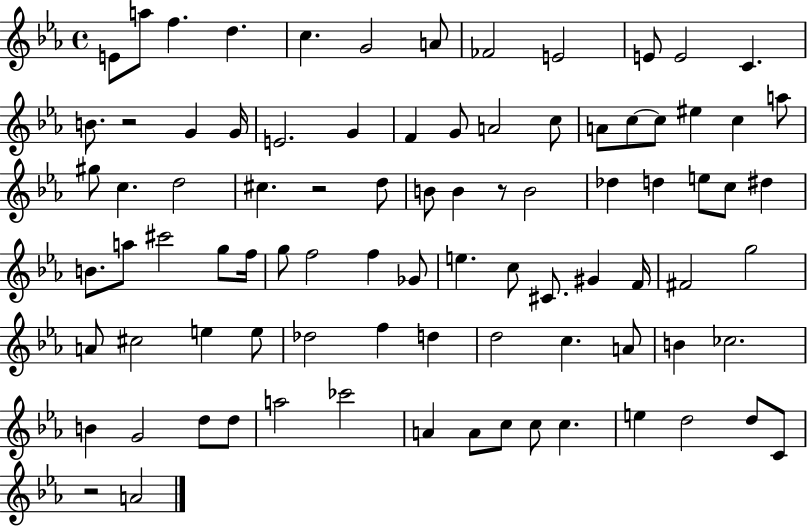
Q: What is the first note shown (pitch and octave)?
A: E4